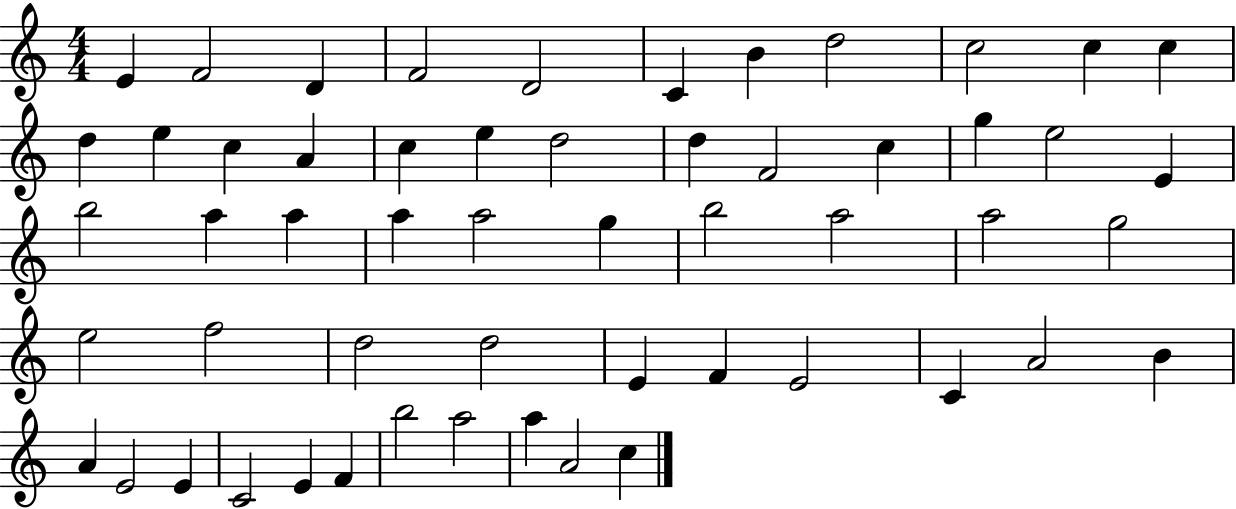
{
  \clef treble
  \numericTimeSignature
  \time 4/4
  \key c \major
  e'4 f'2 d'4 | f'2 d'2 | c'4 b'4 d''2 | c''2 c''4 c''4 | \break d''4 e''4 c''4 a'4 | c''4 e''4 d''2 | d''4 f'2 c''4 | g''4 e''2 e'4 | \break b''2 a''4 a''4 | a''4 a''2 g''4 | b''2 a''2 | a''2 g''2 | \break e''2 f''2 | d''2 d''2 | e'4 f'4 e'2 | c'4 a'2 b'4 | \break a'4 e'2 e'4 | c'2 e'4 f'4 | b''2 a''2 | a''4 a'2 c''4 | \break \bar "|."
}